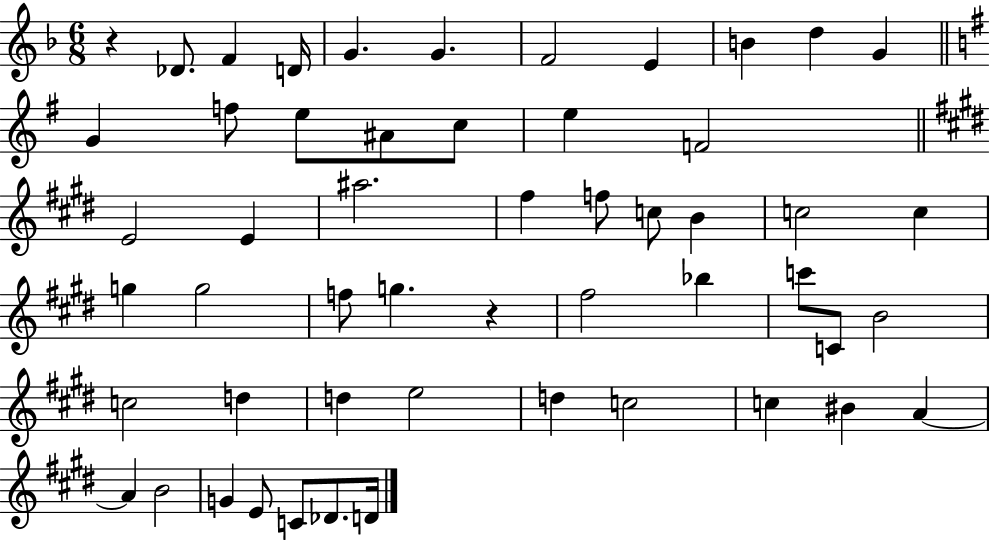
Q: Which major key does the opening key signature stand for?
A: F major